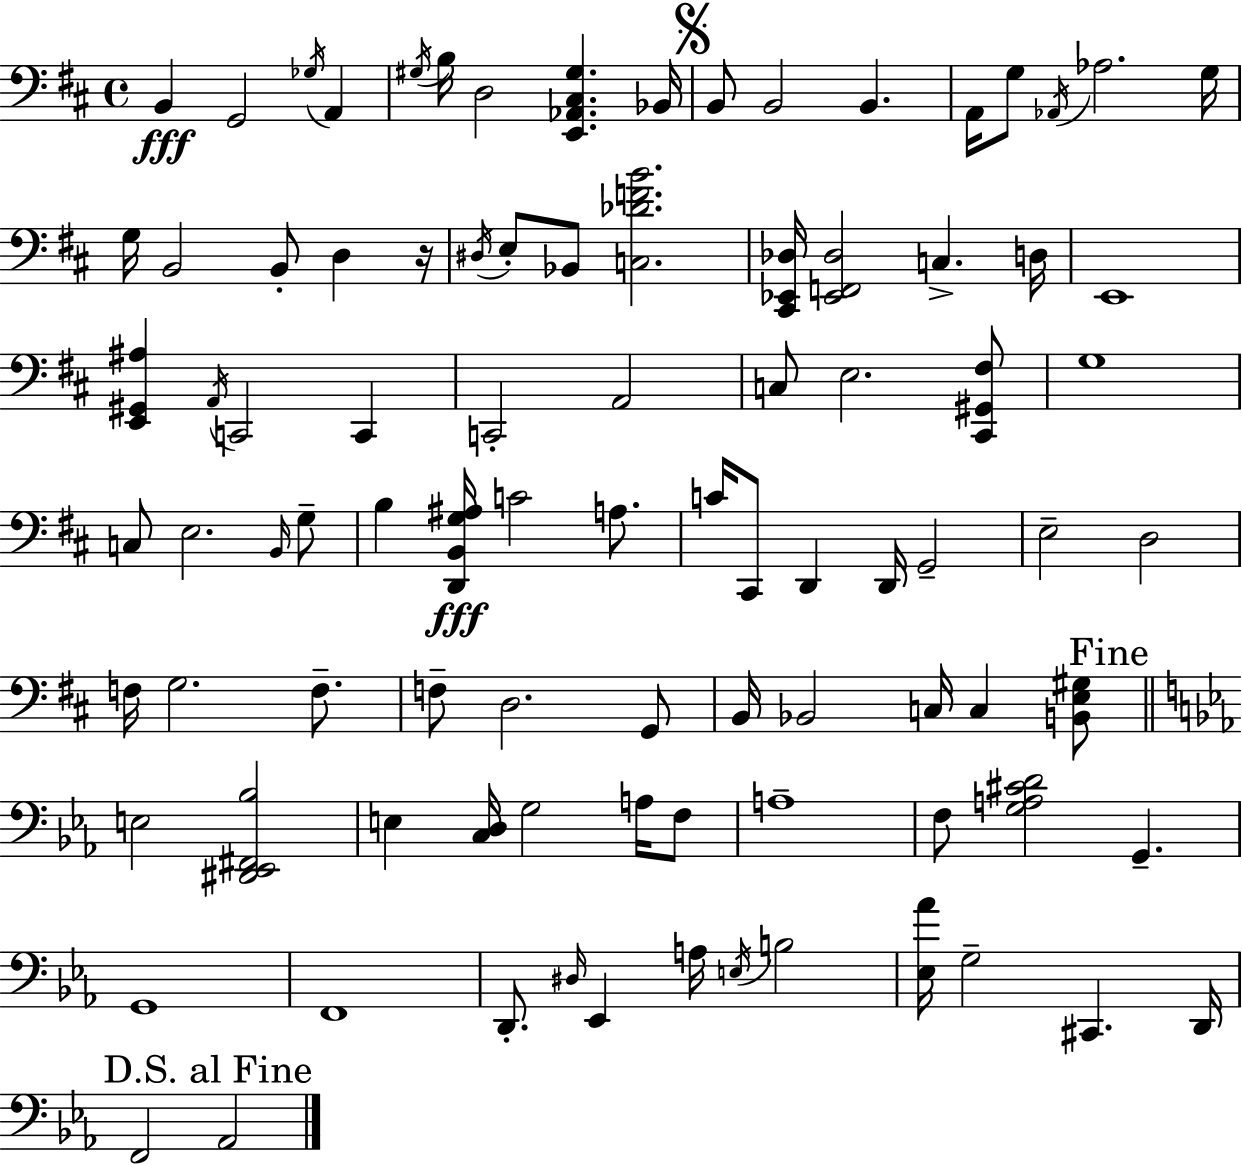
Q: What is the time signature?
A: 4/4